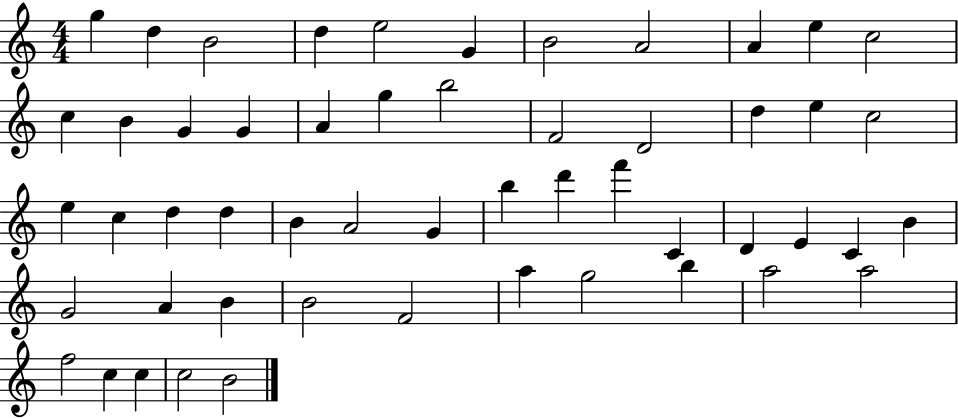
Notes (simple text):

G5/q D5/q B4/h D5/q E5/h G4/q B4/h A4/h A4/q E5/q C5/h C5/q B4/q G4/q G4/q A4/q G5/q B5/h F4/h D4/h D5/q E5/q C5/h E5/q C5/q D5/q D5/q B4/q A4/h G4/q B5/q D6/q F6/q C4/q D4/q E4/q C4/q B4/q G4/h A4/q B4/q B4/h F4/h A5/q G5/h B5/q A5/h A5/h F5/h C5/q C5/q C5/h B4/h